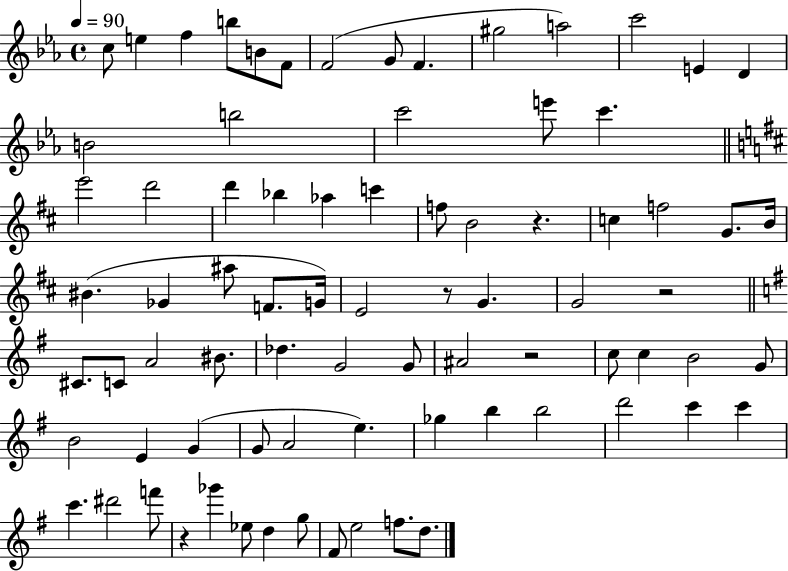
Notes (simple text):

C5/e E5/q F5/q B5/e B4/e F4/e F4/h G4/e F4/q. G#5/h A5/h C6/h E4/q D4/q B4/h B5/h C6/h E6/e C6/q. E6/h D6/h D6/q Bb5/q Ab5/q C6/q F5/e B4/h R/q. C5/q F5/h G4/e. B4/s B#4/q. Gb4/q A#5/e F4/e. G4/s E4/h R/e G4/q. G4/h R/h C#4/e. C4/e A4/h B#4/e. Db5/q. G4/h G4/e A#4/h R/h C5/e C5/q B4/h G4/e B4/h E4/q G4/q G4/e A4/h E5/q. Gb5/q B5/q B5/h D6/h C6/q C6/q C6/q. D#6/h F6/e R/q Gb6/q Eb5/e D5/q G5/e F#4/e E5/h F5/e. D5/e.